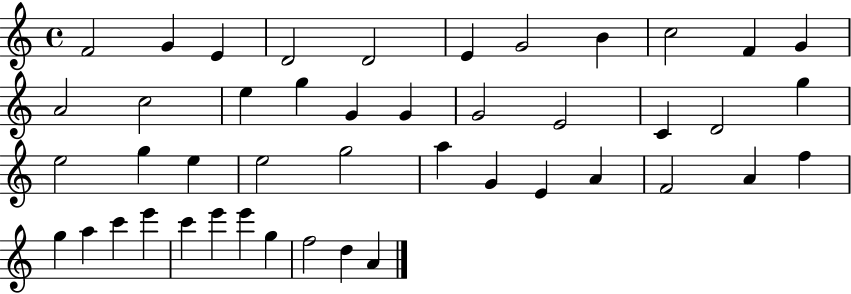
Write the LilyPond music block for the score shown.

{
  \clef treble
  \time 4/4
  \defaultTimeSignature
  \key c \major
  f'2 g'4 e'4 | d'2 d'2 | e'4 g'2 b'4 | c''2 f'4 g'4 | \break a'2 c''2 | e''4 g''4 g'4 g'4 | g'2 e'2 | c'4 d'2 g''4 | \break e''2 g''4 e''4 | e''2 g''2 | a''4 g'4 e'4 a'4 | f'2 a'4 f''4 | \break g''4 a''4 c'''4 e'''4 | c'''4 e'''4 e'''4 g''4 | f''2 d''4 a'4 | \bar "|."
}